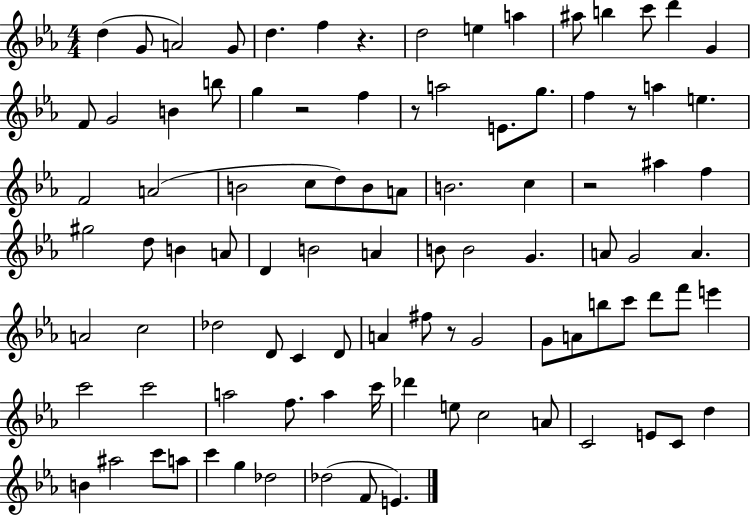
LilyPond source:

{
  \clef treble
  \numericTimeSignature
  \time 4/4
  \key ees \major
  d''4( g'8 a'2) g'8 | d''4. f''4 r4. | d''2 e''4 a''4 | ais''8 b''4 c'''8 d'''4 g'4 | \break f'8 g'2 b'4 b''8 | g''4 r2 f''4 | r8 a''2 e'8. g''8. | f''4 r8 a''4 e''4. | \break f'2 a'2( | b'2 c''8 d''8) b'8 a'8 | b'2. c''4 | r2 ais''4 f''4 | \break gis''2 d''8 b'4 a'8 | d'4 b'2 a'4 | b'8 b'2 g'4. | a'8 g'2 a'4. | \break a'2 c''2 | des''2 d'8 c'4 d'8 | a'4 fis''8 r8 g'2 | g'8 a'8 b''8 c'''8 d'''8 f'''8 e'''4 | \break c'''2 c'''2 | a''2 f''8. a''4 c'''16 | des'''4 e''8 c''2 a'8 | c'2 e'8 c'8 d''4 | \break b'4 ais''2 c'''8 a''8 | c'''4 g''4 des''2 | des''2( f'8 e'4.) | \bar "|."
}